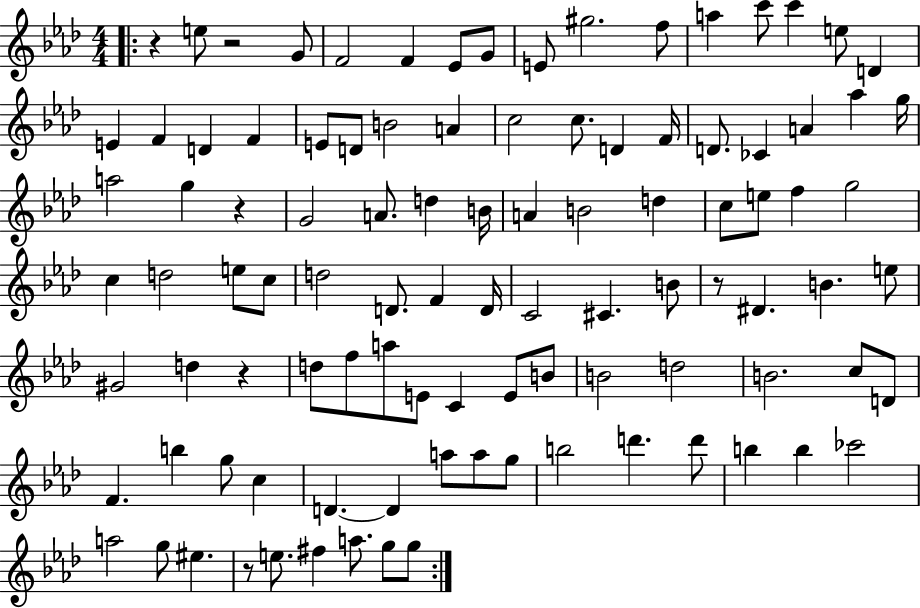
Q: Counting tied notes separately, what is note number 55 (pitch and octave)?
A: B4